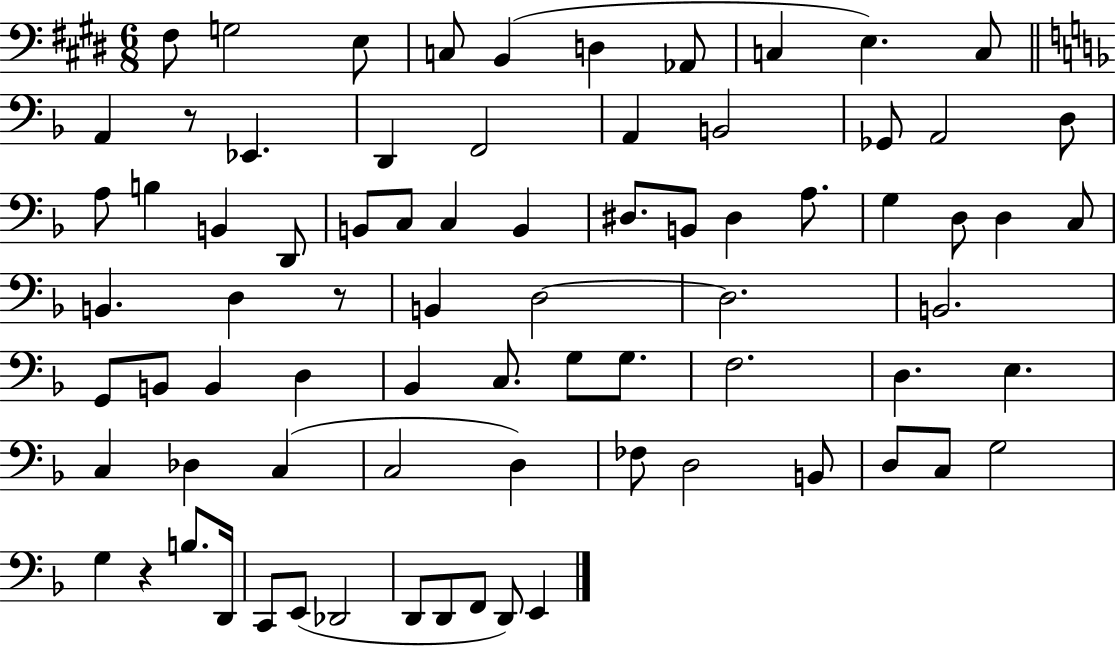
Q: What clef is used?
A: bass